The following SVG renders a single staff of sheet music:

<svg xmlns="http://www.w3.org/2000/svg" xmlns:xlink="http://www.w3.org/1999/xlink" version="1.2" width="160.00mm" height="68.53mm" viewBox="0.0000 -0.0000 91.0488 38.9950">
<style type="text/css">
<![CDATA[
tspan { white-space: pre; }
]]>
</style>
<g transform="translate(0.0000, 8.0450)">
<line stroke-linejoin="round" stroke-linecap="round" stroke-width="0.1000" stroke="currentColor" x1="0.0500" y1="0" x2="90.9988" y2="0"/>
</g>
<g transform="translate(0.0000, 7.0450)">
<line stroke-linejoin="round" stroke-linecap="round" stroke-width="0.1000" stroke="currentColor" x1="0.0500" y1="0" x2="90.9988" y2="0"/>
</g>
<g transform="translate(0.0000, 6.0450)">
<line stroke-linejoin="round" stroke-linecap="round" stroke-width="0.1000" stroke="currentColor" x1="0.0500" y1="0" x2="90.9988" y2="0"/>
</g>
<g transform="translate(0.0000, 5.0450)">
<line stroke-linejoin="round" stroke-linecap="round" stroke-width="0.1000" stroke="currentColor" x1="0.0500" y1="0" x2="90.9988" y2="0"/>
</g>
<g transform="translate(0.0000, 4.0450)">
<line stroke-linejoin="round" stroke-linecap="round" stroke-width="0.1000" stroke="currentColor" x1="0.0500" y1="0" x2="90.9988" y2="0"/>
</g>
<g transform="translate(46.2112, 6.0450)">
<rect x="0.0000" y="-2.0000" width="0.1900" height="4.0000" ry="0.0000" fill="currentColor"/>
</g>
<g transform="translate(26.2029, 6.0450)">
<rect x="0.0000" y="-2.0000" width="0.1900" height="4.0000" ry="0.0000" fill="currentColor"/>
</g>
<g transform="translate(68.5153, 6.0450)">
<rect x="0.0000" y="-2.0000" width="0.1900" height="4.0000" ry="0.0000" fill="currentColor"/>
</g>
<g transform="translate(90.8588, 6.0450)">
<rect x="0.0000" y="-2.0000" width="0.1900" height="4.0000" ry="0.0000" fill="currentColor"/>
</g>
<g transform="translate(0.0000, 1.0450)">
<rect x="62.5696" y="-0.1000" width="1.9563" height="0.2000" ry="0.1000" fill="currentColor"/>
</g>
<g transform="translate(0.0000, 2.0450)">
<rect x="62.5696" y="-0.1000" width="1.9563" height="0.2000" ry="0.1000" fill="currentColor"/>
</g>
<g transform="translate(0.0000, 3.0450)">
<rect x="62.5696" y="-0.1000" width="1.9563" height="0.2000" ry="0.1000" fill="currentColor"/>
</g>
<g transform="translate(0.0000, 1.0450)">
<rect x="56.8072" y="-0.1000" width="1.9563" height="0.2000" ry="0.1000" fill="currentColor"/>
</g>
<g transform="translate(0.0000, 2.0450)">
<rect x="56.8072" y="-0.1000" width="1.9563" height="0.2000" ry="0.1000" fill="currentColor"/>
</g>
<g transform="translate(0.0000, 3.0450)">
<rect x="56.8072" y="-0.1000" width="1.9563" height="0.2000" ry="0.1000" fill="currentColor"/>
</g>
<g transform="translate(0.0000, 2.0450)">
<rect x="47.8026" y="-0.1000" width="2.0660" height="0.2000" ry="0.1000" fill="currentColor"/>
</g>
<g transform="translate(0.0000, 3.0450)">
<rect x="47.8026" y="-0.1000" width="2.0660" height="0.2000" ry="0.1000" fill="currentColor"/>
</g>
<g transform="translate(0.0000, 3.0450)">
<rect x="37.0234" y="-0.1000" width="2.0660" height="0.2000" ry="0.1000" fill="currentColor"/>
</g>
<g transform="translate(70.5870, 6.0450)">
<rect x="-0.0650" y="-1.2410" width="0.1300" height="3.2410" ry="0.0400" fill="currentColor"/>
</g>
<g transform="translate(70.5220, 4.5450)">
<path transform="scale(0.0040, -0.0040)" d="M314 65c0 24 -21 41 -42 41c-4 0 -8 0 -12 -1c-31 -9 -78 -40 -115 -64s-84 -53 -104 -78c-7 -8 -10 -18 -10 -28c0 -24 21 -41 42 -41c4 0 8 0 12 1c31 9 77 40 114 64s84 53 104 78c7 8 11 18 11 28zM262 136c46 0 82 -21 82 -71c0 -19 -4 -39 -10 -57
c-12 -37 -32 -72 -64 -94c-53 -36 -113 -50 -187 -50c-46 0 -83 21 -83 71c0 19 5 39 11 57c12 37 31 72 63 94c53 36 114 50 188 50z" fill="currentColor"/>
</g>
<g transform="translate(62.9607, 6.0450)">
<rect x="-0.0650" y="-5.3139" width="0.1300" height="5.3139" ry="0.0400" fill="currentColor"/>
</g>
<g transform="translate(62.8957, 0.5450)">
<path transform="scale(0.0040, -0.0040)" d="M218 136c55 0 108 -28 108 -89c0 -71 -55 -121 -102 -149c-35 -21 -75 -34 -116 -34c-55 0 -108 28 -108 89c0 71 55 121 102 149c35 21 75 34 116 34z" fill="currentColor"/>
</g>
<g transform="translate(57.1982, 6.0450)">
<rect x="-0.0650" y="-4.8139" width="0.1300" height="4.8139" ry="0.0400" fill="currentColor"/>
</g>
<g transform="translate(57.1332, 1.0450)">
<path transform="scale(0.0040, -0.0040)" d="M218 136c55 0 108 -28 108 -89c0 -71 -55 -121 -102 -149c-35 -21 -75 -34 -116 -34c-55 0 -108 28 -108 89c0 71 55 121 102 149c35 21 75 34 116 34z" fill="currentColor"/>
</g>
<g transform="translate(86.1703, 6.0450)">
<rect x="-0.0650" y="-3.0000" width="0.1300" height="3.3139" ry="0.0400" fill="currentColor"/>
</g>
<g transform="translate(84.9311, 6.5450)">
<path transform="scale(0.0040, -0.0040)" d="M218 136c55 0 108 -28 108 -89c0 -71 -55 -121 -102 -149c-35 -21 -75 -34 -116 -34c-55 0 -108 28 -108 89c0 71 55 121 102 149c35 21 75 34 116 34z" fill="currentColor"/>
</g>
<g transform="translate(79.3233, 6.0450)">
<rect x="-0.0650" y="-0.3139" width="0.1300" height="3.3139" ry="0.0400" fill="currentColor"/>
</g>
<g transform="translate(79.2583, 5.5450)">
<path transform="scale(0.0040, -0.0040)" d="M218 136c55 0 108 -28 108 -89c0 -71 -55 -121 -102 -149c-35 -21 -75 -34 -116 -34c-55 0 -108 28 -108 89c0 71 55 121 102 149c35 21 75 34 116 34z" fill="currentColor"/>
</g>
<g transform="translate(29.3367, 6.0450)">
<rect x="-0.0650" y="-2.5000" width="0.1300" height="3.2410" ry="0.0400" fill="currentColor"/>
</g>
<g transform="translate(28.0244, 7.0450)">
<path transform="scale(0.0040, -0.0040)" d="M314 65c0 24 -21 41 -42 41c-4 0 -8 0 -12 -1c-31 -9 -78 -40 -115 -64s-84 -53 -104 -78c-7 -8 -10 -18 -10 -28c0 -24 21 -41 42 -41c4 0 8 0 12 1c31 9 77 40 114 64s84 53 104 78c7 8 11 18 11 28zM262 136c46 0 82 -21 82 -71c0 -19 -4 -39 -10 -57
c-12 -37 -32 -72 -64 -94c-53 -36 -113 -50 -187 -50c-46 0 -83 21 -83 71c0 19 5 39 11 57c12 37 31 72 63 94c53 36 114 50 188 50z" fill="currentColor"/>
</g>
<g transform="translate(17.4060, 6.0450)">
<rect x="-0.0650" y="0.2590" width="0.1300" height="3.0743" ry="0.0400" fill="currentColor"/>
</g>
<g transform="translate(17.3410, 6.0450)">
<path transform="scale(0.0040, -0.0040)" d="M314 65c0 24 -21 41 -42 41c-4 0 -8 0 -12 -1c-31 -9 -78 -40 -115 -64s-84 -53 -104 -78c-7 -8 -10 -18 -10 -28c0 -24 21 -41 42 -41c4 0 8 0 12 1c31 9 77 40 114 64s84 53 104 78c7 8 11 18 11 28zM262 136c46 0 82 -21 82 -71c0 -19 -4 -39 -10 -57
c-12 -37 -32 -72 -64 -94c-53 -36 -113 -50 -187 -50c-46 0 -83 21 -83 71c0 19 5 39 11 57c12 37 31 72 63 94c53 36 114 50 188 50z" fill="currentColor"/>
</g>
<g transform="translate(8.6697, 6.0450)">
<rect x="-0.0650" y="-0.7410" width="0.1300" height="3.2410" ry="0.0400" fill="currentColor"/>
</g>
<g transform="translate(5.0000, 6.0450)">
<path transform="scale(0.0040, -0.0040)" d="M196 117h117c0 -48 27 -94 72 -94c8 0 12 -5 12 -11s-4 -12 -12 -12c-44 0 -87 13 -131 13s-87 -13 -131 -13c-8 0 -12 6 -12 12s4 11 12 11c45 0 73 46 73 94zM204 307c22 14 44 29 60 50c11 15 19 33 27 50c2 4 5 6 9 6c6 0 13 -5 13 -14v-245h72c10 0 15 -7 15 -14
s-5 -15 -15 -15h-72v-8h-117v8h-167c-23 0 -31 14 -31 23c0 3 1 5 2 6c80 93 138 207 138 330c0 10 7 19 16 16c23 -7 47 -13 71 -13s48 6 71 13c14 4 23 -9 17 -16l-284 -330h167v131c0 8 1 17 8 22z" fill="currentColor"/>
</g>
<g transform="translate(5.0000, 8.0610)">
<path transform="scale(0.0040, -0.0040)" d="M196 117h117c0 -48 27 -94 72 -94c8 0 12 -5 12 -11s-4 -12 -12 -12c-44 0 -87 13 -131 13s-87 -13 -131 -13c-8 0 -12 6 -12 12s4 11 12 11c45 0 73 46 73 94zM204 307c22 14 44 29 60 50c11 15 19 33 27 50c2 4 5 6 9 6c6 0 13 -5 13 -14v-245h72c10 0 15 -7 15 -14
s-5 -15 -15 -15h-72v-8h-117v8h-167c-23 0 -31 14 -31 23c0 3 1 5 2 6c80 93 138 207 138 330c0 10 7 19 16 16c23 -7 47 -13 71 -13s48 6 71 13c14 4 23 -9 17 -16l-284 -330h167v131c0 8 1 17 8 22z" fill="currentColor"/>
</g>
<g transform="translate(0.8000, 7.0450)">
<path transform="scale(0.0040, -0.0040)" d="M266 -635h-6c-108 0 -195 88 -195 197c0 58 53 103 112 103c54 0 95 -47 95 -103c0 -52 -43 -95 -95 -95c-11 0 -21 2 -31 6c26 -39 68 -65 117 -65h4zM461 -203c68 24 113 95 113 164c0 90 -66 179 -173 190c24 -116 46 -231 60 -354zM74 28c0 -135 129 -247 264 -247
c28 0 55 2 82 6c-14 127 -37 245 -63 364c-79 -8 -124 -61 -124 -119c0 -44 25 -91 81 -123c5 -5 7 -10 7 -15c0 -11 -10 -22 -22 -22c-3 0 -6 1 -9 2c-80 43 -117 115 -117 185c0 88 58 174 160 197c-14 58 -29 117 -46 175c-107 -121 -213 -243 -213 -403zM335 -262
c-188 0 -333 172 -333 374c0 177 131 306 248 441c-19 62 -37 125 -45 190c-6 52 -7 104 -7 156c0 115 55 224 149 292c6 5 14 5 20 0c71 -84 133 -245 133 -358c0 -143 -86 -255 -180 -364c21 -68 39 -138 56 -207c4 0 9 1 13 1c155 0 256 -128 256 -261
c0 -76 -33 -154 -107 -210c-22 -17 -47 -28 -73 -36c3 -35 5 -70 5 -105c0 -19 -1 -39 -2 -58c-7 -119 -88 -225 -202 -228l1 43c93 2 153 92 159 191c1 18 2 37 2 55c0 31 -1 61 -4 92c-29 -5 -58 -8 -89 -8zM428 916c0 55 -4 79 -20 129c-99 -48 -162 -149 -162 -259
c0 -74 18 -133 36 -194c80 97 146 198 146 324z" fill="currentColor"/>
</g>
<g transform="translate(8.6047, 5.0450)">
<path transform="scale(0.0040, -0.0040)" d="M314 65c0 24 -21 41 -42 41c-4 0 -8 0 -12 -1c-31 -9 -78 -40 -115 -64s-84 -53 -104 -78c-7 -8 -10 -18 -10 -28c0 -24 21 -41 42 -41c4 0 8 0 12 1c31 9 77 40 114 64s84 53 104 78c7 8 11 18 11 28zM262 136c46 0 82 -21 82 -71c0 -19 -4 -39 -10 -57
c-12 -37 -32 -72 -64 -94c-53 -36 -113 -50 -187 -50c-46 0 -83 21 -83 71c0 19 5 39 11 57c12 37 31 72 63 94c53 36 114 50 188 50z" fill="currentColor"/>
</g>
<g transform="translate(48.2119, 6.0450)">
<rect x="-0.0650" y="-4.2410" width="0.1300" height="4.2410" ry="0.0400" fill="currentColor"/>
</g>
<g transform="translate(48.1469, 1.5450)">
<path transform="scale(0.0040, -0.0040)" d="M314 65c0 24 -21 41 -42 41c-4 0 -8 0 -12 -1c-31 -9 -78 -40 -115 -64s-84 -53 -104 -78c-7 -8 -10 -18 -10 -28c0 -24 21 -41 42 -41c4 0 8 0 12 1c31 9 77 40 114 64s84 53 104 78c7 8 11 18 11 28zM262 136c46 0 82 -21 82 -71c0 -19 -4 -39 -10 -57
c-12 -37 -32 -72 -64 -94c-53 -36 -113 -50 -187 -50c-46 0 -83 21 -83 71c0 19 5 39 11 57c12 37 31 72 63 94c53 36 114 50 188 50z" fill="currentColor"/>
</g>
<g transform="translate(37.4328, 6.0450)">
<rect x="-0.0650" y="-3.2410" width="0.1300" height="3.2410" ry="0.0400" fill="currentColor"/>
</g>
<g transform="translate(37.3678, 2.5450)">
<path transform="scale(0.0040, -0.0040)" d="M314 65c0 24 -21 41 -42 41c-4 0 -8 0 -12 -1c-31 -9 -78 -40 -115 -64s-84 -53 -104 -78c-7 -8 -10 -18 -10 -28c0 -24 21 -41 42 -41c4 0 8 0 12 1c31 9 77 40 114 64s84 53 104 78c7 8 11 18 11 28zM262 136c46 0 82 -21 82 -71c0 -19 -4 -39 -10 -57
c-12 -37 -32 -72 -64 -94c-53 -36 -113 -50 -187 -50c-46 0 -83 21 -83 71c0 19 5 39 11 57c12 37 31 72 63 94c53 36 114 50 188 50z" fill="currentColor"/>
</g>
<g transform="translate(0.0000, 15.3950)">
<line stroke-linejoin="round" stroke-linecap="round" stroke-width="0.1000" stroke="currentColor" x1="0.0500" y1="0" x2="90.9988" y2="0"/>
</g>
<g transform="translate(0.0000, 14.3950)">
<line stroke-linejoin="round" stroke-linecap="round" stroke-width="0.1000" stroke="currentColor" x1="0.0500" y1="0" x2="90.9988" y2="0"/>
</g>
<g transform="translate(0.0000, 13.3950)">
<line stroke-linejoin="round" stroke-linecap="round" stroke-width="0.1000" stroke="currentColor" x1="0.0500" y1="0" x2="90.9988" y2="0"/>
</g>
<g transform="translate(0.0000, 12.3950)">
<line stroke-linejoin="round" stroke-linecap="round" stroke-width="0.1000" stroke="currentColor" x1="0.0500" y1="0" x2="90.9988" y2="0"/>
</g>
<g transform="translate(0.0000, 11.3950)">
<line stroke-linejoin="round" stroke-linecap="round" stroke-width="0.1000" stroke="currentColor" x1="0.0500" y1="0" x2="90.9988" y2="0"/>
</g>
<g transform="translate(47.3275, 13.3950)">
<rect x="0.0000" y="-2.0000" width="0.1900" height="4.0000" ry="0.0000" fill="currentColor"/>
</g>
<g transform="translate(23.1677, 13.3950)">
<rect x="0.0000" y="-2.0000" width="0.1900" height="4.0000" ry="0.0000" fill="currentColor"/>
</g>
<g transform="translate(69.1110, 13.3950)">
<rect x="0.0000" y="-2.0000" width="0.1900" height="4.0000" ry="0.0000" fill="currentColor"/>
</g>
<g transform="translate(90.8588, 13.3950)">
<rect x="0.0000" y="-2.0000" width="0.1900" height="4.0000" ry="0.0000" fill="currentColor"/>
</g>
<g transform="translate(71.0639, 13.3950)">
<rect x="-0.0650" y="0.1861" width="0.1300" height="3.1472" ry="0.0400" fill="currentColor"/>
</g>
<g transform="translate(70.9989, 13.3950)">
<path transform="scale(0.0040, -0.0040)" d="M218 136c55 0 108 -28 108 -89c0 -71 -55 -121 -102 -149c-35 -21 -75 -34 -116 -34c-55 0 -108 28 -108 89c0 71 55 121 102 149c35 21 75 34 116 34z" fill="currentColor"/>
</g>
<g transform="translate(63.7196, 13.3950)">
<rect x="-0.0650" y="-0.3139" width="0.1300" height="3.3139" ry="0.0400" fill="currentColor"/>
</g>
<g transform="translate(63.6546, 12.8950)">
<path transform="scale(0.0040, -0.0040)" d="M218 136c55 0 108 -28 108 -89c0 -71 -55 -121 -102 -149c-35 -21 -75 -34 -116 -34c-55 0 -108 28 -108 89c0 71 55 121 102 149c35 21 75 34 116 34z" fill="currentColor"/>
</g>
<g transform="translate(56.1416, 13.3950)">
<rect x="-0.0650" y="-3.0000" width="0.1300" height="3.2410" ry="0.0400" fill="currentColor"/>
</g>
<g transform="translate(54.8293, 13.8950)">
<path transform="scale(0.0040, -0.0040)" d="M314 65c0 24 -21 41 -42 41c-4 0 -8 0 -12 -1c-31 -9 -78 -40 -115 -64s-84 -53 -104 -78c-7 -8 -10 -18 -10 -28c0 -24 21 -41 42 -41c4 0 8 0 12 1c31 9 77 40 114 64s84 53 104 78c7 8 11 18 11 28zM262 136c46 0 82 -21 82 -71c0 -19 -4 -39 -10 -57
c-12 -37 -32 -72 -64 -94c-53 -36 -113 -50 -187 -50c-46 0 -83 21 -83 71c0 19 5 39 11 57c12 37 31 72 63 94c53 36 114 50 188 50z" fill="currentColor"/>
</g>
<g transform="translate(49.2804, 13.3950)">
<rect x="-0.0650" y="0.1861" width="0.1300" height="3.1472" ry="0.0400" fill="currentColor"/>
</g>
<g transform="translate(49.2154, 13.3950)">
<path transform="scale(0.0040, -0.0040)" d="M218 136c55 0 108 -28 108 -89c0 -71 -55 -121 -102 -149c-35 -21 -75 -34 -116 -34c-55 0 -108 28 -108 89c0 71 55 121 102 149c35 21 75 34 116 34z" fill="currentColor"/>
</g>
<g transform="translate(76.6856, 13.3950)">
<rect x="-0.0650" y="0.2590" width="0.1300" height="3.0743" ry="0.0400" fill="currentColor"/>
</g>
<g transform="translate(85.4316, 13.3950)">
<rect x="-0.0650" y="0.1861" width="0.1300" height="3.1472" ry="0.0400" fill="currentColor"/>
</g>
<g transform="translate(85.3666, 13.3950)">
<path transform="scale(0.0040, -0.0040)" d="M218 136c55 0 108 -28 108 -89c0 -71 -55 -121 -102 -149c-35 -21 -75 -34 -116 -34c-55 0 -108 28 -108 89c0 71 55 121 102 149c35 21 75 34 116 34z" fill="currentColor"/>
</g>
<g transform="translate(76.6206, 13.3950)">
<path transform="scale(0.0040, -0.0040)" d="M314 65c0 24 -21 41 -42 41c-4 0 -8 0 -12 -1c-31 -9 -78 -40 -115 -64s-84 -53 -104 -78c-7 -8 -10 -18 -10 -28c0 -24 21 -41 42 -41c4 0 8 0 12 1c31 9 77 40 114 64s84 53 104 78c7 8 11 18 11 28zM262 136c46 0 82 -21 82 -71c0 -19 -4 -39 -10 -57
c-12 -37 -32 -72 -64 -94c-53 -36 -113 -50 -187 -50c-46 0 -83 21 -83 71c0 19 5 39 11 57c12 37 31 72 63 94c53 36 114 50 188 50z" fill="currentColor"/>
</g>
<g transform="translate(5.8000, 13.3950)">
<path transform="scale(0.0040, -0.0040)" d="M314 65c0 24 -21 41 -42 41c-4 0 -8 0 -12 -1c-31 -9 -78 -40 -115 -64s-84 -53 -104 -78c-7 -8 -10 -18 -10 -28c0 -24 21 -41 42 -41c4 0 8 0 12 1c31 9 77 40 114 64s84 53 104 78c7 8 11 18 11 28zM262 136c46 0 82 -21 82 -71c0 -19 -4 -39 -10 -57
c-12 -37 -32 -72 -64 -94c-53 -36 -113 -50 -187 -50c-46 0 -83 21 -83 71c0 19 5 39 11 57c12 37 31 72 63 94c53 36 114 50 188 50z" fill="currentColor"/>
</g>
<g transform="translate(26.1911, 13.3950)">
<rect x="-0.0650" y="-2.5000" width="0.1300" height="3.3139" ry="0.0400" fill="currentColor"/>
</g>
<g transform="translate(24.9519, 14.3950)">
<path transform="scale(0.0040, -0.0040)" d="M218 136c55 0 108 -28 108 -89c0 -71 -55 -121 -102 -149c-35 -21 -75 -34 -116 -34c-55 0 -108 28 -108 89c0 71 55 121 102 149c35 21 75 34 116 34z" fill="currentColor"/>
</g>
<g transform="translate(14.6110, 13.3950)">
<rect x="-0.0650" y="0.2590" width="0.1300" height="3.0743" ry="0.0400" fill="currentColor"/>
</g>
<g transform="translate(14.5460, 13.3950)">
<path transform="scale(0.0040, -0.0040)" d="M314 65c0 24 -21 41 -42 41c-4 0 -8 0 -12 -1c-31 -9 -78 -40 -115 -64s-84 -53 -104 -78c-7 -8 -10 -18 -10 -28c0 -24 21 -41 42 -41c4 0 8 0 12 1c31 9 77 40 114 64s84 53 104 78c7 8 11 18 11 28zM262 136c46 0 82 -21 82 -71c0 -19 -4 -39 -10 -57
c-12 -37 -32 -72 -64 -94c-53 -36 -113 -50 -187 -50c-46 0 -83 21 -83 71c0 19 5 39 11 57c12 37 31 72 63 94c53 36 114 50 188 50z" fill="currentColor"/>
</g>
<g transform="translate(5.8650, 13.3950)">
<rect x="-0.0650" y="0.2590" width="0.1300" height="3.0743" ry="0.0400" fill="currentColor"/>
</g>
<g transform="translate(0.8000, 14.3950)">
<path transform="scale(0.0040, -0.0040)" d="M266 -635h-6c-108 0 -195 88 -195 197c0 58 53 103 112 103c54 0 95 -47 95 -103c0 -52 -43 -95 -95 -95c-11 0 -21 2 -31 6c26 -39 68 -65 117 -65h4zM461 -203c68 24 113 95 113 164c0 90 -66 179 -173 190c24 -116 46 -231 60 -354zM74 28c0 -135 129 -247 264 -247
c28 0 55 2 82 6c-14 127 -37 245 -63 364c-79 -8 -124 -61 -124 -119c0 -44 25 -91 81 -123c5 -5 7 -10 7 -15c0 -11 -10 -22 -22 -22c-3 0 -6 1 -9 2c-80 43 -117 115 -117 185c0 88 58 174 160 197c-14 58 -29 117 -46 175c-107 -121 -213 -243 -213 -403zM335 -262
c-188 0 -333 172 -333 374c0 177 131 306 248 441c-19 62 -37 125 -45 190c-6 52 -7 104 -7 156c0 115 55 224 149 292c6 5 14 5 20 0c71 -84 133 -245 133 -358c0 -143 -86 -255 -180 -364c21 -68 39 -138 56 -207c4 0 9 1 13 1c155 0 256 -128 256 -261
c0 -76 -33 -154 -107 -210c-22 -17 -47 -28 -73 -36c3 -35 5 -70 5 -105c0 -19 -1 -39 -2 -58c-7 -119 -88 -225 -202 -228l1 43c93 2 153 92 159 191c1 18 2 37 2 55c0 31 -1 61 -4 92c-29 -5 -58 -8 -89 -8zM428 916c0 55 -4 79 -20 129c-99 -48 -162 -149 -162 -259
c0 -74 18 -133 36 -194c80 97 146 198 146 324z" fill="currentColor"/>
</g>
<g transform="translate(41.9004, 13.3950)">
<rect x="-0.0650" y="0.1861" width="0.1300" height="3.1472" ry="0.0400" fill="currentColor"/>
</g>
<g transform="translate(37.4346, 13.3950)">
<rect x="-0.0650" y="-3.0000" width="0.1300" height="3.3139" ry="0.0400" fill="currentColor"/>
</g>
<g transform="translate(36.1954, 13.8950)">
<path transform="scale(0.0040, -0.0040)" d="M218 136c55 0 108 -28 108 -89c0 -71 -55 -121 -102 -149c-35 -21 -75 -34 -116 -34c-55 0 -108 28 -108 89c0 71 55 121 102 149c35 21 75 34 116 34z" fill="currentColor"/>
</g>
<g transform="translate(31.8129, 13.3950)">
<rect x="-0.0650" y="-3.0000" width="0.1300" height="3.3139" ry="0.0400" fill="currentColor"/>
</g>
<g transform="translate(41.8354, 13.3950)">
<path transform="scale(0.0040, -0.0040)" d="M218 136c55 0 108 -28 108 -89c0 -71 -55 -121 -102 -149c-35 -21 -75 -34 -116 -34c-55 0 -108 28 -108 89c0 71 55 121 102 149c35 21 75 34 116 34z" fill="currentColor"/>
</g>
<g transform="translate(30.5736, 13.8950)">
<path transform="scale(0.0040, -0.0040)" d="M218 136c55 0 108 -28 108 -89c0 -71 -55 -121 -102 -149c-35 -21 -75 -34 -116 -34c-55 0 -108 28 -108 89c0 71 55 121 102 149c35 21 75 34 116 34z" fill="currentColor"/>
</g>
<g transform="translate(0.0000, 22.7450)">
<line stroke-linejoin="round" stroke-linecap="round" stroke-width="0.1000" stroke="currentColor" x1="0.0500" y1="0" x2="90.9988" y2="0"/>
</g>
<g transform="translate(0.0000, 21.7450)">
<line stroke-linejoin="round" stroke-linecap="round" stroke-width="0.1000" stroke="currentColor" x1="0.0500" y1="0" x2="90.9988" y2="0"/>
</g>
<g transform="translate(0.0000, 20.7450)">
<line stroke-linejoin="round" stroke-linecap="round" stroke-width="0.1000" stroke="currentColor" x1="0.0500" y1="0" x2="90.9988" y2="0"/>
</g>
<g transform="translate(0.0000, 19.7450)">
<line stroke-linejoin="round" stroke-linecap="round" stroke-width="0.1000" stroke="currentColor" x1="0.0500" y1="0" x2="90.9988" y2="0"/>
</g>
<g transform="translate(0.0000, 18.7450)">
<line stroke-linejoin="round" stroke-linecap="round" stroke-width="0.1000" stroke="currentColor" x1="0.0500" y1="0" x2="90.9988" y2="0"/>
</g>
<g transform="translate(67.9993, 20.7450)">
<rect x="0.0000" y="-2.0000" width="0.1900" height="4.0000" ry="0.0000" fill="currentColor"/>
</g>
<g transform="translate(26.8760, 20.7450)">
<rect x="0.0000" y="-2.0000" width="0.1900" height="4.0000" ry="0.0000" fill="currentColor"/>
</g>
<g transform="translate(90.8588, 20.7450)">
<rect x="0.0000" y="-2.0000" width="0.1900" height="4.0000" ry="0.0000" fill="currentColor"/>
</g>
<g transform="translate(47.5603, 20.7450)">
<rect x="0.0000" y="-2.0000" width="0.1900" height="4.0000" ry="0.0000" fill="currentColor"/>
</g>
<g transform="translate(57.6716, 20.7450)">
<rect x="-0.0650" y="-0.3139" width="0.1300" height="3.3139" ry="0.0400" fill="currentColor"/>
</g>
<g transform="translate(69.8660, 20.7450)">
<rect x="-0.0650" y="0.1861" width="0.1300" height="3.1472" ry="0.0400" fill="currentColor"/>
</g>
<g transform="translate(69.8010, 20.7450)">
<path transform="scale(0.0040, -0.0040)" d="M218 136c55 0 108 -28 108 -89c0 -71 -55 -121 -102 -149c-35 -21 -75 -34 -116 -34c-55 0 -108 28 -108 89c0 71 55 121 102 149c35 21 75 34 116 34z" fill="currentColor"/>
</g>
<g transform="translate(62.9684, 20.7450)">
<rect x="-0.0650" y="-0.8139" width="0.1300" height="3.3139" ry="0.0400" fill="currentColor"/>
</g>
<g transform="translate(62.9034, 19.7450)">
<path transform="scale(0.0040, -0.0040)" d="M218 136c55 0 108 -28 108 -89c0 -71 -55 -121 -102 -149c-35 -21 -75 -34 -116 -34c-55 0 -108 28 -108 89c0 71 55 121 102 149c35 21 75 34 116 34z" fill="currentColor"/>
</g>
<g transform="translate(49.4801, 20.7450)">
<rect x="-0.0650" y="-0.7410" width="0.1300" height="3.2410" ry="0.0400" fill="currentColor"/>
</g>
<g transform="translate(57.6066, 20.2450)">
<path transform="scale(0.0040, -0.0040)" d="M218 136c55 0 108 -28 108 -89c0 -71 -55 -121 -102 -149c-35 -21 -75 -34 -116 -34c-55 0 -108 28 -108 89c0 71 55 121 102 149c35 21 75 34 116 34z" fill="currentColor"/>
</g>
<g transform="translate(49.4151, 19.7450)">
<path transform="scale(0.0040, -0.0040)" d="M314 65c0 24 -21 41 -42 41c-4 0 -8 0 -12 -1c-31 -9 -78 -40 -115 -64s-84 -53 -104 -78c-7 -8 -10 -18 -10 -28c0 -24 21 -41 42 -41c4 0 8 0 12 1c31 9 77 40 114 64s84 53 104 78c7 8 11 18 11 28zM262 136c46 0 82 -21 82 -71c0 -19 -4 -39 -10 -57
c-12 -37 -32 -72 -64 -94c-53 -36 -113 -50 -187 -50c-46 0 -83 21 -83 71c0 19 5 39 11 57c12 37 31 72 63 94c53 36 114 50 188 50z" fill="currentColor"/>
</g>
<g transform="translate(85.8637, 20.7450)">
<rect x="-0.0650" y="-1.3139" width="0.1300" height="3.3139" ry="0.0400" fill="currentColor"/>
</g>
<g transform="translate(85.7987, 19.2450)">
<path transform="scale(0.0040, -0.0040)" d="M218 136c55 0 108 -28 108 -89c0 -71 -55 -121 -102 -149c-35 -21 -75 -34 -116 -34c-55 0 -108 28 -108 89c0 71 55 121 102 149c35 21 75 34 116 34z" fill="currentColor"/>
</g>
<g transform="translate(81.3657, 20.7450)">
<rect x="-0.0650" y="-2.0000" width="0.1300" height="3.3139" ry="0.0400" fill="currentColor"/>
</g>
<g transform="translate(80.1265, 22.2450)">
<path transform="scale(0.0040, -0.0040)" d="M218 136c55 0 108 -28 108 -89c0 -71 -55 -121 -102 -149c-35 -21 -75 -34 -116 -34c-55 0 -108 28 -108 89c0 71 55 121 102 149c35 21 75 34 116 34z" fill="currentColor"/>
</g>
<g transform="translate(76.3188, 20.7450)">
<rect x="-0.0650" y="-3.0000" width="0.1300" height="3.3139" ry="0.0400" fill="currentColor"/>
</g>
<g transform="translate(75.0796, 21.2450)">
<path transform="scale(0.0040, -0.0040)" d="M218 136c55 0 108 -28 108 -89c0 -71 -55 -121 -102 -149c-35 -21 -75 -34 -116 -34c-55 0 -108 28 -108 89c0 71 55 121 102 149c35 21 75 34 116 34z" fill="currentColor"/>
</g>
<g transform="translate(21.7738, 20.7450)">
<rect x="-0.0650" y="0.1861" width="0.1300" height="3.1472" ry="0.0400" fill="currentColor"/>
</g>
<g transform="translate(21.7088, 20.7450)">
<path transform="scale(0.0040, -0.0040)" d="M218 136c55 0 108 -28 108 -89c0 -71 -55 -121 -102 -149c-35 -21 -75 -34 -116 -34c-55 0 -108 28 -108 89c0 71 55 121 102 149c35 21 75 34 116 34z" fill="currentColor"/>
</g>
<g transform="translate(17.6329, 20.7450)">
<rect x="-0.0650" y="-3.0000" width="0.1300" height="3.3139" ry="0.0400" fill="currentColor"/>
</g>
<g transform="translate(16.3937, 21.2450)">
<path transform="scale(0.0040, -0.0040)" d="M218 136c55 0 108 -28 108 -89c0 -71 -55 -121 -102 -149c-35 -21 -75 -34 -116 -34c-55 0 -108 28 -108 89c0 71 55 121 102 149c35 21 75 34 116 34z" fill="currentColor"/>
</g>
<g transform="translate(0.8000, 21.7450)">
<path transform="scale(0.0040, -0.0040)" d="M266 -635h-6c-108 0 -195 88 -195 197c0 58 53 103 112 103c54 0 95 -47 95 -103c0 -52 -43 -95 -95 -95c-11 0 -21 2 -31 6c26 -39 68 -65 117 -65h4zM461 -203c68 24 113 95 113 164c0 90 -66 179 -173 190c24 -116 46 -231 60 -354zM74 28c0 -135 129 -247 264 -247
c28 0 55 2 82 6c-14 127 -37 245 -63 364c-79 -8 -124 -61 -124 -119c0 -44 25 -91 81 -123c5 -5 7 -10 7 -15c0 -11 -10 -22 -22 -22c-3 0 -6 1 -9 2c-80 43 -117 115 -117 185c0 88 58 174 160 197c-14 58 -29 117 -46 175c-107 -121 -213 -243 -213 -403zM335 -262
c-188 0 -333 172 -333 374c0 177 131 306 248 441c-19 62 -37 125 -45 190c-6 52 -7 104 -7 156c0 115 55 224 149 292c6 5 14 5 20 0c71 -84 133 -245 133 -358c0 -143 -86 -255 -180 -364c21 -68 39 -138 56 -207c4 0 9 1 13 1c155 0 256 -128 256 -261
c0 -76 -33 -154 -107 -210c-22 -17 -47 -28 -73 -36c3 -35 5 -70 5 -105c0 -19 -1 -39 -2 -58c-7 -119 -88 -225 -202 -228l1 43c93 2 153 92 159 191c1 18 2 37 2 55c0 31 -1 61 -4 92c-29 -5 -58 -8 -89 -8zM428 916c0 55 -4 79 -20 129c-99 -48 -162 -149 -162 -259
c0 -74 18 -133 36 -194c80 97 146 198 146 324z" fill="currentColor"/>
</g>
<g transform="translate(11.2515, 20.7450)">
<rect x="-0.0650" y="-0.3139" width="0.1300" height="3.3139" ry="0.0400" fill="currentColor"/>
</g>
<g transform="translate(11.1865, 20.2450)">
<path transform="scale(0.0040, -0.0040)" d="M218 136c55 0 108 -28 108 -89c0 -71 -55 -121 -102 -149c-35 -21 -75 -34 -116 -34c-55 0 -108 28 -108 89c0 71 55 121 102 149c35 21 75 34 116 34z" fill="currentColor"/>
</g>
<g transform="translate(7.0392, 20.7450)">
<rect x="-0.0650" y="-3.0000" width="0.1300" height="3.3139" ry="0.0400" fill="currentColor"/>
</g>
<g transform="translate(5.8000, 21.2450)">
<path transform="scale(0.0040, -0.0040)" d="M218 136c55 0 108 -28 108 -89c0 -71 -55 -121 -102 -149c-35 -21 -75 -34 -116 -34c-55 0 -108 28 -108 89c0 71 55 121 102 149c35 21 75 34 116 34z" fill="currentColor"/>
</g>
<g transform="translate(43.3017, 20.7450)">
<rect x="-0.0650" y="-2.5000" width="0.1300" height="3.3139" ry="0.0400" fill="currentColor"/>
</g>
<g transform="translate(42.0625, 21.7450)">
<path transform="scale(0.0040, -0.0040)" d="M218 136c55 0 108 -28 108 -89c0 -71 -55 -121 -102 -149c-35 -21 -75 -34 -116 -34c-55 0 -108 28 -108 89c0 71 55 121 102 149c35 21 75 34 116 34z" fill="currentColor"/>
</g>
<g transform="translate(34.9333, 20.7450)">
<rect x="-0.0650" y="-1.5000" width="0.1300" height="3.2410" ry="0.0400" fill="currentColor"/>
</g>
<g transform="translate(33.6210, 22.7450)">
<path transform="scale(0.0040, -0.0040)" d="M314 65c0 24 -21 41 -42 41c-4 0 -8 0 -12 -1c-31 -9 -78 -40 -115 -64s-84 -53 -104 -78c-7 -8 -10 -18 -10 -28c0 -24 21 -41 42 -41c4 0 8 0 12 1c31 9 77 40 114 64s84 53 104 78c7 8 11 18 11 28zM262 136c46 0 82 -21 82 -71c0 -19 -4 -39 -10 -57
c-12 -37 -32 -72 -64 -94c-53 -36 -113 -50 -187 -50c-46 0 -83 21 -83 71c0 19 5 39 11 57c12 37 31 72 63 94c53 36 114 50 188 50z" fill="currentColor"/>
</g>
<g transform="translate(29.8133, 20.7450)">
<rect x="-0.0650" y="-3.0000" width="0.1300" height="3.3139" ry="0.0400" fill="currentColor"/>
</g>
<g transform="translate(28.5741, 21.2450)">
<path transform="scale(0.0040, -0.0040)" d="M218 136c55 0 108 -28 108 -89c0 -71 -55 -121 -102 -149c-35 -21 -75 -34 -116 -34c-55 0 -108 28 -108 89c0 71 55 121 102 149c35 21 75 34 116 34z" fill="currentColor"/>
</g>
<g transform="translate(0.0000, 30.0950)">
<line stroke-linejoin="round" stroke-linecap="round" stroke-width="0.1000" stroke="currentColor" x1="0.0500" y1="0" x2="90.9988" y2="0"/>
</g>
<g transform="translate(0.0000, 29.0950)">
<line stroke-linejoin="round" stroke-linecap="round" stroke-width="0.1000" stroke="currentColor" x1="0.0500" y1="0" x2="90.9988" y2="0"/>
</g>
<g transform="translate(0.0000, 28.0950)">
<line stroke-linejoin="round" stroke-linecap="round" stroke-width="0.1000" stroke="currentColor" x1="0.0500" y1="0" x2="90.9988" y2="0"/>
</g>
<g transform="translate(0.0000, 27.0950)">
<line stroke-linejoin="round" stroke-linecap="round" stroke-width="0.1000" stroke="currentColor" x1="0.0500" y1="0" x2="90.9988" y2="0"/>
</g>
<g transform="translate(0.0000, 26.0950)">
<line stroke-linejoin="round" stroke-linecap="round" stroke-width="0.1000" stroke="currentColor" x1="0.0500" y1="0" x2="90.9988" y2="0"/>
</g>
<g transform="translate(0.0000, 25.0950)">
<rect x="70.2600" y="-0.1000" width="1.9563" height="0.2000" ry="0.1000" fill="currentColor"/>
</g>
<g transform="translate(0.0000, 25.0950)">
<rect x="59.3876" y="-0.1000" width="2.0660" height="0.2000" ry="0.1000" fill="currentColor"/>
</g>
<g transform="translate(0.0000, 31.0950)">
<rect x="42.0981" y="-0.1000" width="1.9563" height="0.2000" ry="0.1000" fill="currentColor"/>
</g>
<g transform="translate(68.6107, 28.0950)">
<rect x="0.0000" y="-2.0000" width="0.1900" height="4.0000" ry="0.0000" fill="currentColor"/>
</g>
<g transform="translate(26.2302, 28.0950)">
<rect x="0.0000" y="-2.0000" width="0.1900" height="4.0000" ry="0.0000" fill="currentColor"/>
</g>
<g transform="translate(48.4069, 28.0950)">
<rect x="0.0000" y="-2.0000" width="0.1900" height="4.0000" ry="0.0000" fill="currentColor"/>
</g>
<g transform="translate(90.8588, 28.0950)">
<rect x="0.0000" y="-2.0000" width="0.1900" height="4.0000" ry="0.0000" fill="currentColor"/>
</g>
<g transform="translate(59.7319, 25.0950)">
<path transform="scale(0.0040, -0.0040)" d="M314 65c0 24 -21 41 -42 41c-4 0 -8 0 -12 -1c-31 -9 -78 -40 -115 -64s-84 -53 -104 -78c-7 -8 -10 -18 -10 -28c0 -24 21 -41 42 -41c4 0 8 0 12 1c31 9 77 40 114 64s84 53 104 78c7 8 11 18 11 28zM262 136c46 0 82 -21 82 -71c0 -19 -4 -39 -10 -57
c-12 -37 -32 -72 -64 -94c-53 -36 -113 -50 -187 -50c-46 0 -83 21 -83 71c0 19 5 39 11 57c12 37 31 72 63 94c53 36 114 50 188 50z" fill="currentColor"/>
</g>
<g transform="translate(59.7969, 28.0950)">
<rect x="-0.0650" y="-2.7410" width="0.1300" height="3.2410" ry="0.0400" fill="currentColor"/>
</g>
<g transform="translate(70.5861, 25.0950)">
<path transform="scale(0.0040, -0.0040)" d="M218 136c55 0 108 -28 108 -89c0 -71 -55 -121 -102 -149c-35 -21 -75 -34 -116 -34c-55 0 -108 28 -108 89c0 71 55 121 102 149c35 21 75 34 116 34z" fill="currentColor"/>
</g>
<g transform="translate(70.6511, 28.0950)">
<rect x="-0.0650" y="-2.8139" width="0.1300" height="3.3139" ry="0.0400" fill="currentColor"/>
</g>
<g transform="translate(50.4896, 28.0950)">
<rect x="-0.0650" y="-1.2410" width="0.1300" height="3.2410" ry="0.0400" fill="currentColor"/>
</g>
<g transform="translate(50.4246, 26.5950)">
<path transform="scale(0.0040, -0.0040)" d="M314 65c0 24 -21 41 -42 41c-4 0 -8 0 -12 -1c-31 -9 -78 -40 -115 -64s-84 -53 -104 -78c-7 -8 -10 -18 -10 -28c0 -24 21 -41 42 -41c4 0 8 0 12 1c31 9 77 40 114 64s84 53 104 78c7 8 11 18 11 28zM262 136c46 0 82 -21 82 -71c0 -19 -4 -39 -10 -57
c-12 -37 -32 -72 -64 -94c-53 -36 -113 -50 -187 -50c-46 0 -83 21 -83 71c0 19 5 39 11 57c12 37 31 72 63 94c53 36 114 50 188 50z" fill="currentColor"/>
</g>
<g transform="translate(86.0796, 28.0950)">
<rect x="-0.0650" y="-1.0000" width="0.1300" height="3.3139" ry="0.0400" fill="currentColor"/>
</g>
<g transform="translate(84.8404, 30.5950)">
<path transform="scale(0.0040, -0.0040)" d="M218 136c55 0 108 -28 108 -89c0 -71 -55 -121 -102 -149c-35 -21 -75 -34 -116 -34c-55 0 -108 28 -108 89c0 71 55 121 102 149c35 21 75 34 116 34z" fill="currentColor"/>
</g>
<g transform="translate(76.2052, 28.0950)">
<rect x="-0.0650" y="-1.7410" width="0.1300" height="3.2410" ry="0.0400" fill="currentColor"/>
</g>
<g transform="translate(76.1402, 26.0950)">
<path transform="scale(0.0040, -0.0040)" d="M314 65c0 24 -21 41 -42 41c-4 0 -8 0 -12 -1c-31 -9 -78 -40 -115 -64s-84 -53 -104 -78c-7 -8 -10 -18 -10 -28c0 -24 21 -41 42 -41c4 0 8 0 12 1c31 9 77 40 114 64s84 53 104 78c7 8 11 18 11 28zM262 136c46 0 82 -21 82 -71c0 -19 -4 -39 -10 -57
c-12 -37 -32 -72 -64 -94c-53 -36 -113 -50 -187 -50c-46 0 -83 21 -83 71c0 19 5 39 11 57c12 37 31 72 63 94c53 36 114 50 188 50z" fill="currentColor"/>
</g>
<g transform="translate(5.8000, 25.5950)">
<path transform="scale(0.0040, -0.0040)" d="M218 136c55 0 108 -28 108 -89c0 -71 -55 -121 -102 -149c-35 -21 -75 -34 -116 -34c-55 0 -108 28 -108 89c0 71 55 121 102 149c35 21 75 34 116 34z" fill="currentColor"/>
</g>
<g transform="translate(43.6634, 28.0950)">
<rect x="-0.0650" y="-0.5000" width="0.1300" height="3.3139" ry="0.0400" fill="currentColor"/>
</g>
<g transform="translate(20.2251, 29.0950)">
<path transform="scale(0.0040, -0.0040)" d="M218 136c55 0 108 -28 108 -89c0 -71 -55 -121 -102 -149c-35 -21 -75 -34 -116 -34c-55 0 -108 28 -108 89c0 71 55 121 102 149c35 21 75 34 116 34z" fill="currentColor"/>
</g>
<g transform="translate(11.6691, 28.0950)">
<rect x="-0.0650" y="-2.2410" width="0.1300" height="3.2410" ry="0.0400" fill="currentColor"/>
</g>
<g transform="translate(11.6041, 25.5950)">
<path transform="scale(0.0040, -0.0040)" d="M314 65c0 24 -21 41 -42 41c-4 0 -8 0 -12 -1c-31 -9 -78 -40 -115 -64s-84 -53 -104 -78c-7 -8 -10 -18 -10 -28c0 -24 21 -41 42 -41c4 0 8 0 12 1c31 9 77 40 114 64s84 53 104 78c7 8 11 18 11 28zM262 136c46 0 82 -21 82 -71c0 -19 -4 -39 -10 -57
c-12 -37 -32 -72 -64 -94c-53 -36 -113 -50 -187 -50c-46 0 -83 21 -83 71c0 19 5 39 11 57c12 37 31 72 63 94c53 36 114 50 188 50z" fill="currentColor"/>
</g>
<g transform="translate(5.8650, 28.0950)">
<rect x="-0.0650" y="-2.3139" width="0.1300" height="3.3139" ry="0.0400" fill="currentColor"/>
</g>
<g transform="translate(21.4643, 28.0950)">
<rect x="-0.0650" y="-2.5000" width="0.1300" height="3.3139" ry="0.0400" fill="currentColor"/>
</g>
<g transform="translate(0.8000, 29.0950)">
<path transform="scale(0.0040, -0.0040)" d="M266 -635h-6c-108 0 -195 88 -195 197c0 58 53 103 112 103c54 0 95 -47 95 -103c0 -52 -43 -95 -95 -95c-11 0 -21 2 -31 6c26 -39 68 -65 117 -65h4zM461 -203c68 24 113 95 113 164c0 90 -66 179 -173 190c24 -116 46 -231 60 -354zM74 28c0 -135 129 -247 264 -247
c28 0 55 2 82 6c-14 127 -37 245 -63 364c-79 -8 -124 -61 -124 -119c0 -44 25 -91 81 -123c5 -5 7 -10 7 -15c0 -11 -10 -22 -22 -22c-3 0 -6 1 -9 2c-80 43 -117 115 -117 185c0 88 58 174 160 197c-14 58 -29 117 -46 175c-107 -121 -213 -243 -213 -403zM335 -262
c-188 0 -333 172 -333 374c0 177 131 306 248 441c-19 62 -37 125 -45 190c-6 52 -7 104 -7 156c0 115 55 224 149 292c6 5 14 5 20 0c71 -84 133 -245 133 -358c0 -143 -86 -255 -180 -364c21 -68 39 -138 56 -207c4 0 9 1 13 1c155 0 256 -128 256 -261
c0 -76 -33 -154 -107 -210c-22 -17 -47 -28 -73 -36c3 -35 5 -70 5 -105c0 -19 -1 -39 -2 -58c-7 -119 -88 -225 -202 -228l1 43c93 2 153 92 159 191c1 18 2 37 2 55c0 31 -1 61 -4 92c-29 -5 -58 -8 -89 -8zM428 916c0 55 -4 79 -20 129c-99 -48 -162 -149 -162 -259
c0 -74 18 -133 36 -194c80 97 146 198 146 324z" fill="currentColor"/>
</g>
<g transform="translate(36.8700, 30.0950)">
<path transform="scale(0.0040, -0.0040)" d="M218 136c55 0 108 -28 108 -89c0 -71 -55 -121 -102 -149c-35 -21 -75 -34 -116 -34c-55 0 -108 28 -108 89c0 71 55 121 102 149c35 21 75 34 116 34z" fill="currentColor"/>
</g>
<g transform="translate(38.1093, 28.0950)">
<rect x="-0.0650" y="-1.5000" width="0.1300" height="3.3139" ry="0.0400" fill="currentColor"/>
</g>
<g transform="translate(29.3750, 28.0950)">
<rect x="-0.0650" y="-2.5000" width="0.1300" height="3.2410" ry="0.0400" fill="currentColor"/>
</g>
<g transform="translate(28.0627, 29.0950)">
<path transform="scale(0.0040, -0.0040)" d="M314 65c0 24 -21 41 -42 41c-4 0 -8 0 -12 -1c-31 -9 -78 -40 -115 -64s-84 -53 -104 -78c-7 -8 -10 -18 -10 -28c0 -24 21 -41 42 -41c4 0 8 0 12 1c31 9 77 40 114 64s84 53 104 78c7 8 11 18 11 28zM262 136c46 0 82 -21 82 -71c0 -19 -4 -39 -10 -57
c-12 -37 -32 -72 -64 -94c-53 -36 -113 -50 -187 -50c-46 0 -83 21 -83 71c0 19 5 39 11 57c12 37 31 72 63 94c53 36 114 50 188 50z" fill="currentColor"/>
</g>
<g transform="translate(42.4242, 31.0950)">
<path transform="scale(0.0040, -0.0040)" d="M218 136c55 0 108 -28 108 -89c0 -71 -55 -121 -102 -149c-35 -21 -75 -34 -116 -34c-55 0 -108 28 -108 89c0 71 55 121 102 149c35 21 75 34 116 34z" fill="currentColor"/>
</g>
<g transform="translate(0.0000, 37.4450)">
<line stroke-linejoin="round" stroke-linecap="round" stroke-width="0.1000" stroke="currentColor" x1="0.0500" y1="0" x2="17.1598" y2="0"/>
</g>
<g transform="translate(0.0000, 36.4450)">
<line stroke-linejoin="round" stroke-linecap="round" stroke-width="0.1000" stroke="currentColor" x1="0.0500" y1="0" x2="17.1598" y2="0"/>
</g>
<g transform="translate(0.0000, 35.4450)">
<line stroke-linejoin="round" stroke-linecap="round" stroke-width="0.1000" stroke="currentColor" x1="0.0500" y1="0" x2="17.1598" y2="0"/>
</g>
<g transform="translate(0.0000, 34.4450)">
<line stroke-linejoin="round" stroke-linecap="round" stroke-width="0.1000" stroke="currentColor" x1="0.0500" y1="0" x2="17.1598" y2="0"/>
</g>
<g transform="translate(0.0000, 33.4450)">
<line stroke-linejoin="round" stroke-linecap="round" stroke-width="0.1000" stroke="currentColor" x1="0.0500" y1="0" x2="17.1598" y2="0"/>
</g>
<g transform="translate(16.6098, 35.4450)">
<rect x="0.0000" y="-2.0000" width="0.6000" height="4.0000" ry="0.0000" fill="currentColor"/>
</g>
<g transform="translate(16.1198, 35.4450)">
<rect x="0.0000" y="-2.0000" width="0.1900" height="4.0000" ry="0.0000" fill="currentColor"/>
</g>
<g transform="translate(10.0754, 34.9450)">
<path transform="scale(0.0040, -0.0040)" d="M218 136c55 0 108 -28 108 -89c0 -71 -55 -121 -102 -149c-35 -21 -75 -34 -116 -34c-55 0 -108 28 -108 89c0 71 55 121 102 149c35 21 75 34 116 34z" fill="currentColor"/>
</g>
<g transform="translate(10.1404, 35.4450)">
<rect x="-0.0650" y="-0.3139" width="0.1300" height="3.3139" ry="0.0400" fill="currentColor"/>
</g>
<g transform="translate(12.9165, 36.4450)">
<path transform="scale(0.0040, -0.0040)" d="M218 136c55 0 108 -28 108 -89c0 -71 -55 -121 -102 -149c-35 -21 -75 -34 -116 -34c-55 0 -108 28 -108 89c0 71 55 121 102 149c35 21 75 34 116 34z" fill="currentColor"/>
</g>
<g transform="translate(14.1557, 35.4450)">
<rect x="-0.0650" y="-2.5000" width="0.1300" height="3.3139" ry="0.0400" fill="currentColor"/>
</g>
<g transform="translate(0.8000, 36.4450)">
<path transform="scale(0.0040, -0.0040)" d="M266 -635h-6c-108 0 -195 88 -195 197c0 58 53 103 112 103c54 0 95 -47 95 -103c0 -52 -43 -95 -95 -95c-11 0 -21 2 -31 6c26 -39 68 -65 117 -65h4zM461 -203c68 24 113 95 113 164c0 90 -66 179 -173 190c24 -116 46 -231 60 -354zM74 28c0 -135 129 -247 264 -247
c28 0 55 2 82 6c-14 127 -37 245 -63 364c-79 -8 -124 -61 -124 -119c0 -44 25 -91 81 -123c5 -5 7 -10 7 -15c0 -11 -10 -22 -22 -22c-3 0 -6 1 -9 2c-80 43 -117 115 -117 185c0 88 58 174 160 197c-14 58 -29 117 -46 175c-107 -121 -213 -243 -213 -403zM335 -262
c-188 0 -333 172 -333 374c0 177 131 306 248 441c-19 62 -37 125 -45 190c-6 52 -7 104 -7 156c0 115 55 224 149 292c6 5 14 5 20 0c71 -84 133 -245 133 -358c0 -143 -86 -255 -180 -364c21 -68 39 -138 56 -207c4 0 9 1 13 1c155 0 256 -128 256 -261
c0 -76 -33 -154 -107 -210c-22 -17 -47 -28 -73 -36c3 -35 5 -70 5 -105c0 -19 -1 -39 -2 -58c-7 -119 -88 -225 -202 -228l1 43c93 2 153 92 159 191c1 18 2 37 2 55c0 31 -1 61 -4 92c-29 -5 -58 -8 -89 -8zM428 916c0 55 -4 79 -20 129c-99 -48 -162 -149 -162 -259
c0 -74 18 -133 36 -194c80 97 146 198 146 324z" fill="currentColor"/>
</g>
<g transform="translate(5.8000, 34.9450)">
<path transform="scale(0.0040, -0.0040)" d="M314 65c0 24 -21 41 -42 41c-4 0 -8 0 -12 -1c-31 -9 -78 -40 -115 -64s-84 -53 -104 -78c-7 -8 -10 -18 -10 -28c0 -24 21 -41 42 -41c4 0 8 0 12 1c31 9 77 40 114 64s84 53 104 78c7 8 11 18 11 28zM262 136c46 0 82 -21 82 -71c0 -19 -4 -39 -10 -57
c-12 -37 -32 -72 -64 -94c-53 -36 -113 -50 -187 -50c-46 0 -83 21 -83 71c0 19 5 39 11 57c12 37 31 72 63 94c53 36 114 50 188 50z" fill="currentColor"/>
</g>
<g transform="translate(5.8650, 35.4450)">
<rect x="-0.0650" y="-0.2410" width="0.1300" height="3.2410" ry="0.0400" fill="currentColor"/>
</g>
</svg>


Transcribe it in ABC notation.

X:1
T:
M:4/4
L:1/8
K:C
d4 B4 | G4 b4 | d'4 e'2 f'2 | e4 c2 A2 |
B4 B4 | G2 A2 A2 B2 | B2 A4 c2 | B2 B4 B2 |
A2 c2 A2 B2 | A2 E4 G2 | d4 c2 d2 | B2 A2 F2 e2 |
g2 g4 G2 | G4 E2 C2 | e4 a4 | a2 f4 D2 |
c4 c2 G2 |]